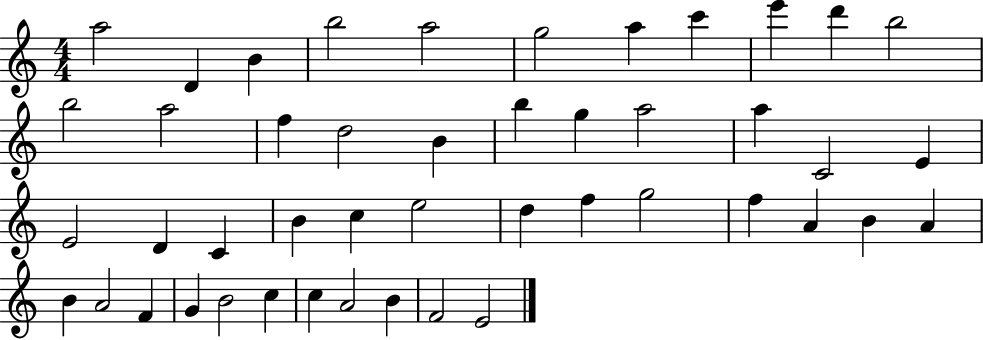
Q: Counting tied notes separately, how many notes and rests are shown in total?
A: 46